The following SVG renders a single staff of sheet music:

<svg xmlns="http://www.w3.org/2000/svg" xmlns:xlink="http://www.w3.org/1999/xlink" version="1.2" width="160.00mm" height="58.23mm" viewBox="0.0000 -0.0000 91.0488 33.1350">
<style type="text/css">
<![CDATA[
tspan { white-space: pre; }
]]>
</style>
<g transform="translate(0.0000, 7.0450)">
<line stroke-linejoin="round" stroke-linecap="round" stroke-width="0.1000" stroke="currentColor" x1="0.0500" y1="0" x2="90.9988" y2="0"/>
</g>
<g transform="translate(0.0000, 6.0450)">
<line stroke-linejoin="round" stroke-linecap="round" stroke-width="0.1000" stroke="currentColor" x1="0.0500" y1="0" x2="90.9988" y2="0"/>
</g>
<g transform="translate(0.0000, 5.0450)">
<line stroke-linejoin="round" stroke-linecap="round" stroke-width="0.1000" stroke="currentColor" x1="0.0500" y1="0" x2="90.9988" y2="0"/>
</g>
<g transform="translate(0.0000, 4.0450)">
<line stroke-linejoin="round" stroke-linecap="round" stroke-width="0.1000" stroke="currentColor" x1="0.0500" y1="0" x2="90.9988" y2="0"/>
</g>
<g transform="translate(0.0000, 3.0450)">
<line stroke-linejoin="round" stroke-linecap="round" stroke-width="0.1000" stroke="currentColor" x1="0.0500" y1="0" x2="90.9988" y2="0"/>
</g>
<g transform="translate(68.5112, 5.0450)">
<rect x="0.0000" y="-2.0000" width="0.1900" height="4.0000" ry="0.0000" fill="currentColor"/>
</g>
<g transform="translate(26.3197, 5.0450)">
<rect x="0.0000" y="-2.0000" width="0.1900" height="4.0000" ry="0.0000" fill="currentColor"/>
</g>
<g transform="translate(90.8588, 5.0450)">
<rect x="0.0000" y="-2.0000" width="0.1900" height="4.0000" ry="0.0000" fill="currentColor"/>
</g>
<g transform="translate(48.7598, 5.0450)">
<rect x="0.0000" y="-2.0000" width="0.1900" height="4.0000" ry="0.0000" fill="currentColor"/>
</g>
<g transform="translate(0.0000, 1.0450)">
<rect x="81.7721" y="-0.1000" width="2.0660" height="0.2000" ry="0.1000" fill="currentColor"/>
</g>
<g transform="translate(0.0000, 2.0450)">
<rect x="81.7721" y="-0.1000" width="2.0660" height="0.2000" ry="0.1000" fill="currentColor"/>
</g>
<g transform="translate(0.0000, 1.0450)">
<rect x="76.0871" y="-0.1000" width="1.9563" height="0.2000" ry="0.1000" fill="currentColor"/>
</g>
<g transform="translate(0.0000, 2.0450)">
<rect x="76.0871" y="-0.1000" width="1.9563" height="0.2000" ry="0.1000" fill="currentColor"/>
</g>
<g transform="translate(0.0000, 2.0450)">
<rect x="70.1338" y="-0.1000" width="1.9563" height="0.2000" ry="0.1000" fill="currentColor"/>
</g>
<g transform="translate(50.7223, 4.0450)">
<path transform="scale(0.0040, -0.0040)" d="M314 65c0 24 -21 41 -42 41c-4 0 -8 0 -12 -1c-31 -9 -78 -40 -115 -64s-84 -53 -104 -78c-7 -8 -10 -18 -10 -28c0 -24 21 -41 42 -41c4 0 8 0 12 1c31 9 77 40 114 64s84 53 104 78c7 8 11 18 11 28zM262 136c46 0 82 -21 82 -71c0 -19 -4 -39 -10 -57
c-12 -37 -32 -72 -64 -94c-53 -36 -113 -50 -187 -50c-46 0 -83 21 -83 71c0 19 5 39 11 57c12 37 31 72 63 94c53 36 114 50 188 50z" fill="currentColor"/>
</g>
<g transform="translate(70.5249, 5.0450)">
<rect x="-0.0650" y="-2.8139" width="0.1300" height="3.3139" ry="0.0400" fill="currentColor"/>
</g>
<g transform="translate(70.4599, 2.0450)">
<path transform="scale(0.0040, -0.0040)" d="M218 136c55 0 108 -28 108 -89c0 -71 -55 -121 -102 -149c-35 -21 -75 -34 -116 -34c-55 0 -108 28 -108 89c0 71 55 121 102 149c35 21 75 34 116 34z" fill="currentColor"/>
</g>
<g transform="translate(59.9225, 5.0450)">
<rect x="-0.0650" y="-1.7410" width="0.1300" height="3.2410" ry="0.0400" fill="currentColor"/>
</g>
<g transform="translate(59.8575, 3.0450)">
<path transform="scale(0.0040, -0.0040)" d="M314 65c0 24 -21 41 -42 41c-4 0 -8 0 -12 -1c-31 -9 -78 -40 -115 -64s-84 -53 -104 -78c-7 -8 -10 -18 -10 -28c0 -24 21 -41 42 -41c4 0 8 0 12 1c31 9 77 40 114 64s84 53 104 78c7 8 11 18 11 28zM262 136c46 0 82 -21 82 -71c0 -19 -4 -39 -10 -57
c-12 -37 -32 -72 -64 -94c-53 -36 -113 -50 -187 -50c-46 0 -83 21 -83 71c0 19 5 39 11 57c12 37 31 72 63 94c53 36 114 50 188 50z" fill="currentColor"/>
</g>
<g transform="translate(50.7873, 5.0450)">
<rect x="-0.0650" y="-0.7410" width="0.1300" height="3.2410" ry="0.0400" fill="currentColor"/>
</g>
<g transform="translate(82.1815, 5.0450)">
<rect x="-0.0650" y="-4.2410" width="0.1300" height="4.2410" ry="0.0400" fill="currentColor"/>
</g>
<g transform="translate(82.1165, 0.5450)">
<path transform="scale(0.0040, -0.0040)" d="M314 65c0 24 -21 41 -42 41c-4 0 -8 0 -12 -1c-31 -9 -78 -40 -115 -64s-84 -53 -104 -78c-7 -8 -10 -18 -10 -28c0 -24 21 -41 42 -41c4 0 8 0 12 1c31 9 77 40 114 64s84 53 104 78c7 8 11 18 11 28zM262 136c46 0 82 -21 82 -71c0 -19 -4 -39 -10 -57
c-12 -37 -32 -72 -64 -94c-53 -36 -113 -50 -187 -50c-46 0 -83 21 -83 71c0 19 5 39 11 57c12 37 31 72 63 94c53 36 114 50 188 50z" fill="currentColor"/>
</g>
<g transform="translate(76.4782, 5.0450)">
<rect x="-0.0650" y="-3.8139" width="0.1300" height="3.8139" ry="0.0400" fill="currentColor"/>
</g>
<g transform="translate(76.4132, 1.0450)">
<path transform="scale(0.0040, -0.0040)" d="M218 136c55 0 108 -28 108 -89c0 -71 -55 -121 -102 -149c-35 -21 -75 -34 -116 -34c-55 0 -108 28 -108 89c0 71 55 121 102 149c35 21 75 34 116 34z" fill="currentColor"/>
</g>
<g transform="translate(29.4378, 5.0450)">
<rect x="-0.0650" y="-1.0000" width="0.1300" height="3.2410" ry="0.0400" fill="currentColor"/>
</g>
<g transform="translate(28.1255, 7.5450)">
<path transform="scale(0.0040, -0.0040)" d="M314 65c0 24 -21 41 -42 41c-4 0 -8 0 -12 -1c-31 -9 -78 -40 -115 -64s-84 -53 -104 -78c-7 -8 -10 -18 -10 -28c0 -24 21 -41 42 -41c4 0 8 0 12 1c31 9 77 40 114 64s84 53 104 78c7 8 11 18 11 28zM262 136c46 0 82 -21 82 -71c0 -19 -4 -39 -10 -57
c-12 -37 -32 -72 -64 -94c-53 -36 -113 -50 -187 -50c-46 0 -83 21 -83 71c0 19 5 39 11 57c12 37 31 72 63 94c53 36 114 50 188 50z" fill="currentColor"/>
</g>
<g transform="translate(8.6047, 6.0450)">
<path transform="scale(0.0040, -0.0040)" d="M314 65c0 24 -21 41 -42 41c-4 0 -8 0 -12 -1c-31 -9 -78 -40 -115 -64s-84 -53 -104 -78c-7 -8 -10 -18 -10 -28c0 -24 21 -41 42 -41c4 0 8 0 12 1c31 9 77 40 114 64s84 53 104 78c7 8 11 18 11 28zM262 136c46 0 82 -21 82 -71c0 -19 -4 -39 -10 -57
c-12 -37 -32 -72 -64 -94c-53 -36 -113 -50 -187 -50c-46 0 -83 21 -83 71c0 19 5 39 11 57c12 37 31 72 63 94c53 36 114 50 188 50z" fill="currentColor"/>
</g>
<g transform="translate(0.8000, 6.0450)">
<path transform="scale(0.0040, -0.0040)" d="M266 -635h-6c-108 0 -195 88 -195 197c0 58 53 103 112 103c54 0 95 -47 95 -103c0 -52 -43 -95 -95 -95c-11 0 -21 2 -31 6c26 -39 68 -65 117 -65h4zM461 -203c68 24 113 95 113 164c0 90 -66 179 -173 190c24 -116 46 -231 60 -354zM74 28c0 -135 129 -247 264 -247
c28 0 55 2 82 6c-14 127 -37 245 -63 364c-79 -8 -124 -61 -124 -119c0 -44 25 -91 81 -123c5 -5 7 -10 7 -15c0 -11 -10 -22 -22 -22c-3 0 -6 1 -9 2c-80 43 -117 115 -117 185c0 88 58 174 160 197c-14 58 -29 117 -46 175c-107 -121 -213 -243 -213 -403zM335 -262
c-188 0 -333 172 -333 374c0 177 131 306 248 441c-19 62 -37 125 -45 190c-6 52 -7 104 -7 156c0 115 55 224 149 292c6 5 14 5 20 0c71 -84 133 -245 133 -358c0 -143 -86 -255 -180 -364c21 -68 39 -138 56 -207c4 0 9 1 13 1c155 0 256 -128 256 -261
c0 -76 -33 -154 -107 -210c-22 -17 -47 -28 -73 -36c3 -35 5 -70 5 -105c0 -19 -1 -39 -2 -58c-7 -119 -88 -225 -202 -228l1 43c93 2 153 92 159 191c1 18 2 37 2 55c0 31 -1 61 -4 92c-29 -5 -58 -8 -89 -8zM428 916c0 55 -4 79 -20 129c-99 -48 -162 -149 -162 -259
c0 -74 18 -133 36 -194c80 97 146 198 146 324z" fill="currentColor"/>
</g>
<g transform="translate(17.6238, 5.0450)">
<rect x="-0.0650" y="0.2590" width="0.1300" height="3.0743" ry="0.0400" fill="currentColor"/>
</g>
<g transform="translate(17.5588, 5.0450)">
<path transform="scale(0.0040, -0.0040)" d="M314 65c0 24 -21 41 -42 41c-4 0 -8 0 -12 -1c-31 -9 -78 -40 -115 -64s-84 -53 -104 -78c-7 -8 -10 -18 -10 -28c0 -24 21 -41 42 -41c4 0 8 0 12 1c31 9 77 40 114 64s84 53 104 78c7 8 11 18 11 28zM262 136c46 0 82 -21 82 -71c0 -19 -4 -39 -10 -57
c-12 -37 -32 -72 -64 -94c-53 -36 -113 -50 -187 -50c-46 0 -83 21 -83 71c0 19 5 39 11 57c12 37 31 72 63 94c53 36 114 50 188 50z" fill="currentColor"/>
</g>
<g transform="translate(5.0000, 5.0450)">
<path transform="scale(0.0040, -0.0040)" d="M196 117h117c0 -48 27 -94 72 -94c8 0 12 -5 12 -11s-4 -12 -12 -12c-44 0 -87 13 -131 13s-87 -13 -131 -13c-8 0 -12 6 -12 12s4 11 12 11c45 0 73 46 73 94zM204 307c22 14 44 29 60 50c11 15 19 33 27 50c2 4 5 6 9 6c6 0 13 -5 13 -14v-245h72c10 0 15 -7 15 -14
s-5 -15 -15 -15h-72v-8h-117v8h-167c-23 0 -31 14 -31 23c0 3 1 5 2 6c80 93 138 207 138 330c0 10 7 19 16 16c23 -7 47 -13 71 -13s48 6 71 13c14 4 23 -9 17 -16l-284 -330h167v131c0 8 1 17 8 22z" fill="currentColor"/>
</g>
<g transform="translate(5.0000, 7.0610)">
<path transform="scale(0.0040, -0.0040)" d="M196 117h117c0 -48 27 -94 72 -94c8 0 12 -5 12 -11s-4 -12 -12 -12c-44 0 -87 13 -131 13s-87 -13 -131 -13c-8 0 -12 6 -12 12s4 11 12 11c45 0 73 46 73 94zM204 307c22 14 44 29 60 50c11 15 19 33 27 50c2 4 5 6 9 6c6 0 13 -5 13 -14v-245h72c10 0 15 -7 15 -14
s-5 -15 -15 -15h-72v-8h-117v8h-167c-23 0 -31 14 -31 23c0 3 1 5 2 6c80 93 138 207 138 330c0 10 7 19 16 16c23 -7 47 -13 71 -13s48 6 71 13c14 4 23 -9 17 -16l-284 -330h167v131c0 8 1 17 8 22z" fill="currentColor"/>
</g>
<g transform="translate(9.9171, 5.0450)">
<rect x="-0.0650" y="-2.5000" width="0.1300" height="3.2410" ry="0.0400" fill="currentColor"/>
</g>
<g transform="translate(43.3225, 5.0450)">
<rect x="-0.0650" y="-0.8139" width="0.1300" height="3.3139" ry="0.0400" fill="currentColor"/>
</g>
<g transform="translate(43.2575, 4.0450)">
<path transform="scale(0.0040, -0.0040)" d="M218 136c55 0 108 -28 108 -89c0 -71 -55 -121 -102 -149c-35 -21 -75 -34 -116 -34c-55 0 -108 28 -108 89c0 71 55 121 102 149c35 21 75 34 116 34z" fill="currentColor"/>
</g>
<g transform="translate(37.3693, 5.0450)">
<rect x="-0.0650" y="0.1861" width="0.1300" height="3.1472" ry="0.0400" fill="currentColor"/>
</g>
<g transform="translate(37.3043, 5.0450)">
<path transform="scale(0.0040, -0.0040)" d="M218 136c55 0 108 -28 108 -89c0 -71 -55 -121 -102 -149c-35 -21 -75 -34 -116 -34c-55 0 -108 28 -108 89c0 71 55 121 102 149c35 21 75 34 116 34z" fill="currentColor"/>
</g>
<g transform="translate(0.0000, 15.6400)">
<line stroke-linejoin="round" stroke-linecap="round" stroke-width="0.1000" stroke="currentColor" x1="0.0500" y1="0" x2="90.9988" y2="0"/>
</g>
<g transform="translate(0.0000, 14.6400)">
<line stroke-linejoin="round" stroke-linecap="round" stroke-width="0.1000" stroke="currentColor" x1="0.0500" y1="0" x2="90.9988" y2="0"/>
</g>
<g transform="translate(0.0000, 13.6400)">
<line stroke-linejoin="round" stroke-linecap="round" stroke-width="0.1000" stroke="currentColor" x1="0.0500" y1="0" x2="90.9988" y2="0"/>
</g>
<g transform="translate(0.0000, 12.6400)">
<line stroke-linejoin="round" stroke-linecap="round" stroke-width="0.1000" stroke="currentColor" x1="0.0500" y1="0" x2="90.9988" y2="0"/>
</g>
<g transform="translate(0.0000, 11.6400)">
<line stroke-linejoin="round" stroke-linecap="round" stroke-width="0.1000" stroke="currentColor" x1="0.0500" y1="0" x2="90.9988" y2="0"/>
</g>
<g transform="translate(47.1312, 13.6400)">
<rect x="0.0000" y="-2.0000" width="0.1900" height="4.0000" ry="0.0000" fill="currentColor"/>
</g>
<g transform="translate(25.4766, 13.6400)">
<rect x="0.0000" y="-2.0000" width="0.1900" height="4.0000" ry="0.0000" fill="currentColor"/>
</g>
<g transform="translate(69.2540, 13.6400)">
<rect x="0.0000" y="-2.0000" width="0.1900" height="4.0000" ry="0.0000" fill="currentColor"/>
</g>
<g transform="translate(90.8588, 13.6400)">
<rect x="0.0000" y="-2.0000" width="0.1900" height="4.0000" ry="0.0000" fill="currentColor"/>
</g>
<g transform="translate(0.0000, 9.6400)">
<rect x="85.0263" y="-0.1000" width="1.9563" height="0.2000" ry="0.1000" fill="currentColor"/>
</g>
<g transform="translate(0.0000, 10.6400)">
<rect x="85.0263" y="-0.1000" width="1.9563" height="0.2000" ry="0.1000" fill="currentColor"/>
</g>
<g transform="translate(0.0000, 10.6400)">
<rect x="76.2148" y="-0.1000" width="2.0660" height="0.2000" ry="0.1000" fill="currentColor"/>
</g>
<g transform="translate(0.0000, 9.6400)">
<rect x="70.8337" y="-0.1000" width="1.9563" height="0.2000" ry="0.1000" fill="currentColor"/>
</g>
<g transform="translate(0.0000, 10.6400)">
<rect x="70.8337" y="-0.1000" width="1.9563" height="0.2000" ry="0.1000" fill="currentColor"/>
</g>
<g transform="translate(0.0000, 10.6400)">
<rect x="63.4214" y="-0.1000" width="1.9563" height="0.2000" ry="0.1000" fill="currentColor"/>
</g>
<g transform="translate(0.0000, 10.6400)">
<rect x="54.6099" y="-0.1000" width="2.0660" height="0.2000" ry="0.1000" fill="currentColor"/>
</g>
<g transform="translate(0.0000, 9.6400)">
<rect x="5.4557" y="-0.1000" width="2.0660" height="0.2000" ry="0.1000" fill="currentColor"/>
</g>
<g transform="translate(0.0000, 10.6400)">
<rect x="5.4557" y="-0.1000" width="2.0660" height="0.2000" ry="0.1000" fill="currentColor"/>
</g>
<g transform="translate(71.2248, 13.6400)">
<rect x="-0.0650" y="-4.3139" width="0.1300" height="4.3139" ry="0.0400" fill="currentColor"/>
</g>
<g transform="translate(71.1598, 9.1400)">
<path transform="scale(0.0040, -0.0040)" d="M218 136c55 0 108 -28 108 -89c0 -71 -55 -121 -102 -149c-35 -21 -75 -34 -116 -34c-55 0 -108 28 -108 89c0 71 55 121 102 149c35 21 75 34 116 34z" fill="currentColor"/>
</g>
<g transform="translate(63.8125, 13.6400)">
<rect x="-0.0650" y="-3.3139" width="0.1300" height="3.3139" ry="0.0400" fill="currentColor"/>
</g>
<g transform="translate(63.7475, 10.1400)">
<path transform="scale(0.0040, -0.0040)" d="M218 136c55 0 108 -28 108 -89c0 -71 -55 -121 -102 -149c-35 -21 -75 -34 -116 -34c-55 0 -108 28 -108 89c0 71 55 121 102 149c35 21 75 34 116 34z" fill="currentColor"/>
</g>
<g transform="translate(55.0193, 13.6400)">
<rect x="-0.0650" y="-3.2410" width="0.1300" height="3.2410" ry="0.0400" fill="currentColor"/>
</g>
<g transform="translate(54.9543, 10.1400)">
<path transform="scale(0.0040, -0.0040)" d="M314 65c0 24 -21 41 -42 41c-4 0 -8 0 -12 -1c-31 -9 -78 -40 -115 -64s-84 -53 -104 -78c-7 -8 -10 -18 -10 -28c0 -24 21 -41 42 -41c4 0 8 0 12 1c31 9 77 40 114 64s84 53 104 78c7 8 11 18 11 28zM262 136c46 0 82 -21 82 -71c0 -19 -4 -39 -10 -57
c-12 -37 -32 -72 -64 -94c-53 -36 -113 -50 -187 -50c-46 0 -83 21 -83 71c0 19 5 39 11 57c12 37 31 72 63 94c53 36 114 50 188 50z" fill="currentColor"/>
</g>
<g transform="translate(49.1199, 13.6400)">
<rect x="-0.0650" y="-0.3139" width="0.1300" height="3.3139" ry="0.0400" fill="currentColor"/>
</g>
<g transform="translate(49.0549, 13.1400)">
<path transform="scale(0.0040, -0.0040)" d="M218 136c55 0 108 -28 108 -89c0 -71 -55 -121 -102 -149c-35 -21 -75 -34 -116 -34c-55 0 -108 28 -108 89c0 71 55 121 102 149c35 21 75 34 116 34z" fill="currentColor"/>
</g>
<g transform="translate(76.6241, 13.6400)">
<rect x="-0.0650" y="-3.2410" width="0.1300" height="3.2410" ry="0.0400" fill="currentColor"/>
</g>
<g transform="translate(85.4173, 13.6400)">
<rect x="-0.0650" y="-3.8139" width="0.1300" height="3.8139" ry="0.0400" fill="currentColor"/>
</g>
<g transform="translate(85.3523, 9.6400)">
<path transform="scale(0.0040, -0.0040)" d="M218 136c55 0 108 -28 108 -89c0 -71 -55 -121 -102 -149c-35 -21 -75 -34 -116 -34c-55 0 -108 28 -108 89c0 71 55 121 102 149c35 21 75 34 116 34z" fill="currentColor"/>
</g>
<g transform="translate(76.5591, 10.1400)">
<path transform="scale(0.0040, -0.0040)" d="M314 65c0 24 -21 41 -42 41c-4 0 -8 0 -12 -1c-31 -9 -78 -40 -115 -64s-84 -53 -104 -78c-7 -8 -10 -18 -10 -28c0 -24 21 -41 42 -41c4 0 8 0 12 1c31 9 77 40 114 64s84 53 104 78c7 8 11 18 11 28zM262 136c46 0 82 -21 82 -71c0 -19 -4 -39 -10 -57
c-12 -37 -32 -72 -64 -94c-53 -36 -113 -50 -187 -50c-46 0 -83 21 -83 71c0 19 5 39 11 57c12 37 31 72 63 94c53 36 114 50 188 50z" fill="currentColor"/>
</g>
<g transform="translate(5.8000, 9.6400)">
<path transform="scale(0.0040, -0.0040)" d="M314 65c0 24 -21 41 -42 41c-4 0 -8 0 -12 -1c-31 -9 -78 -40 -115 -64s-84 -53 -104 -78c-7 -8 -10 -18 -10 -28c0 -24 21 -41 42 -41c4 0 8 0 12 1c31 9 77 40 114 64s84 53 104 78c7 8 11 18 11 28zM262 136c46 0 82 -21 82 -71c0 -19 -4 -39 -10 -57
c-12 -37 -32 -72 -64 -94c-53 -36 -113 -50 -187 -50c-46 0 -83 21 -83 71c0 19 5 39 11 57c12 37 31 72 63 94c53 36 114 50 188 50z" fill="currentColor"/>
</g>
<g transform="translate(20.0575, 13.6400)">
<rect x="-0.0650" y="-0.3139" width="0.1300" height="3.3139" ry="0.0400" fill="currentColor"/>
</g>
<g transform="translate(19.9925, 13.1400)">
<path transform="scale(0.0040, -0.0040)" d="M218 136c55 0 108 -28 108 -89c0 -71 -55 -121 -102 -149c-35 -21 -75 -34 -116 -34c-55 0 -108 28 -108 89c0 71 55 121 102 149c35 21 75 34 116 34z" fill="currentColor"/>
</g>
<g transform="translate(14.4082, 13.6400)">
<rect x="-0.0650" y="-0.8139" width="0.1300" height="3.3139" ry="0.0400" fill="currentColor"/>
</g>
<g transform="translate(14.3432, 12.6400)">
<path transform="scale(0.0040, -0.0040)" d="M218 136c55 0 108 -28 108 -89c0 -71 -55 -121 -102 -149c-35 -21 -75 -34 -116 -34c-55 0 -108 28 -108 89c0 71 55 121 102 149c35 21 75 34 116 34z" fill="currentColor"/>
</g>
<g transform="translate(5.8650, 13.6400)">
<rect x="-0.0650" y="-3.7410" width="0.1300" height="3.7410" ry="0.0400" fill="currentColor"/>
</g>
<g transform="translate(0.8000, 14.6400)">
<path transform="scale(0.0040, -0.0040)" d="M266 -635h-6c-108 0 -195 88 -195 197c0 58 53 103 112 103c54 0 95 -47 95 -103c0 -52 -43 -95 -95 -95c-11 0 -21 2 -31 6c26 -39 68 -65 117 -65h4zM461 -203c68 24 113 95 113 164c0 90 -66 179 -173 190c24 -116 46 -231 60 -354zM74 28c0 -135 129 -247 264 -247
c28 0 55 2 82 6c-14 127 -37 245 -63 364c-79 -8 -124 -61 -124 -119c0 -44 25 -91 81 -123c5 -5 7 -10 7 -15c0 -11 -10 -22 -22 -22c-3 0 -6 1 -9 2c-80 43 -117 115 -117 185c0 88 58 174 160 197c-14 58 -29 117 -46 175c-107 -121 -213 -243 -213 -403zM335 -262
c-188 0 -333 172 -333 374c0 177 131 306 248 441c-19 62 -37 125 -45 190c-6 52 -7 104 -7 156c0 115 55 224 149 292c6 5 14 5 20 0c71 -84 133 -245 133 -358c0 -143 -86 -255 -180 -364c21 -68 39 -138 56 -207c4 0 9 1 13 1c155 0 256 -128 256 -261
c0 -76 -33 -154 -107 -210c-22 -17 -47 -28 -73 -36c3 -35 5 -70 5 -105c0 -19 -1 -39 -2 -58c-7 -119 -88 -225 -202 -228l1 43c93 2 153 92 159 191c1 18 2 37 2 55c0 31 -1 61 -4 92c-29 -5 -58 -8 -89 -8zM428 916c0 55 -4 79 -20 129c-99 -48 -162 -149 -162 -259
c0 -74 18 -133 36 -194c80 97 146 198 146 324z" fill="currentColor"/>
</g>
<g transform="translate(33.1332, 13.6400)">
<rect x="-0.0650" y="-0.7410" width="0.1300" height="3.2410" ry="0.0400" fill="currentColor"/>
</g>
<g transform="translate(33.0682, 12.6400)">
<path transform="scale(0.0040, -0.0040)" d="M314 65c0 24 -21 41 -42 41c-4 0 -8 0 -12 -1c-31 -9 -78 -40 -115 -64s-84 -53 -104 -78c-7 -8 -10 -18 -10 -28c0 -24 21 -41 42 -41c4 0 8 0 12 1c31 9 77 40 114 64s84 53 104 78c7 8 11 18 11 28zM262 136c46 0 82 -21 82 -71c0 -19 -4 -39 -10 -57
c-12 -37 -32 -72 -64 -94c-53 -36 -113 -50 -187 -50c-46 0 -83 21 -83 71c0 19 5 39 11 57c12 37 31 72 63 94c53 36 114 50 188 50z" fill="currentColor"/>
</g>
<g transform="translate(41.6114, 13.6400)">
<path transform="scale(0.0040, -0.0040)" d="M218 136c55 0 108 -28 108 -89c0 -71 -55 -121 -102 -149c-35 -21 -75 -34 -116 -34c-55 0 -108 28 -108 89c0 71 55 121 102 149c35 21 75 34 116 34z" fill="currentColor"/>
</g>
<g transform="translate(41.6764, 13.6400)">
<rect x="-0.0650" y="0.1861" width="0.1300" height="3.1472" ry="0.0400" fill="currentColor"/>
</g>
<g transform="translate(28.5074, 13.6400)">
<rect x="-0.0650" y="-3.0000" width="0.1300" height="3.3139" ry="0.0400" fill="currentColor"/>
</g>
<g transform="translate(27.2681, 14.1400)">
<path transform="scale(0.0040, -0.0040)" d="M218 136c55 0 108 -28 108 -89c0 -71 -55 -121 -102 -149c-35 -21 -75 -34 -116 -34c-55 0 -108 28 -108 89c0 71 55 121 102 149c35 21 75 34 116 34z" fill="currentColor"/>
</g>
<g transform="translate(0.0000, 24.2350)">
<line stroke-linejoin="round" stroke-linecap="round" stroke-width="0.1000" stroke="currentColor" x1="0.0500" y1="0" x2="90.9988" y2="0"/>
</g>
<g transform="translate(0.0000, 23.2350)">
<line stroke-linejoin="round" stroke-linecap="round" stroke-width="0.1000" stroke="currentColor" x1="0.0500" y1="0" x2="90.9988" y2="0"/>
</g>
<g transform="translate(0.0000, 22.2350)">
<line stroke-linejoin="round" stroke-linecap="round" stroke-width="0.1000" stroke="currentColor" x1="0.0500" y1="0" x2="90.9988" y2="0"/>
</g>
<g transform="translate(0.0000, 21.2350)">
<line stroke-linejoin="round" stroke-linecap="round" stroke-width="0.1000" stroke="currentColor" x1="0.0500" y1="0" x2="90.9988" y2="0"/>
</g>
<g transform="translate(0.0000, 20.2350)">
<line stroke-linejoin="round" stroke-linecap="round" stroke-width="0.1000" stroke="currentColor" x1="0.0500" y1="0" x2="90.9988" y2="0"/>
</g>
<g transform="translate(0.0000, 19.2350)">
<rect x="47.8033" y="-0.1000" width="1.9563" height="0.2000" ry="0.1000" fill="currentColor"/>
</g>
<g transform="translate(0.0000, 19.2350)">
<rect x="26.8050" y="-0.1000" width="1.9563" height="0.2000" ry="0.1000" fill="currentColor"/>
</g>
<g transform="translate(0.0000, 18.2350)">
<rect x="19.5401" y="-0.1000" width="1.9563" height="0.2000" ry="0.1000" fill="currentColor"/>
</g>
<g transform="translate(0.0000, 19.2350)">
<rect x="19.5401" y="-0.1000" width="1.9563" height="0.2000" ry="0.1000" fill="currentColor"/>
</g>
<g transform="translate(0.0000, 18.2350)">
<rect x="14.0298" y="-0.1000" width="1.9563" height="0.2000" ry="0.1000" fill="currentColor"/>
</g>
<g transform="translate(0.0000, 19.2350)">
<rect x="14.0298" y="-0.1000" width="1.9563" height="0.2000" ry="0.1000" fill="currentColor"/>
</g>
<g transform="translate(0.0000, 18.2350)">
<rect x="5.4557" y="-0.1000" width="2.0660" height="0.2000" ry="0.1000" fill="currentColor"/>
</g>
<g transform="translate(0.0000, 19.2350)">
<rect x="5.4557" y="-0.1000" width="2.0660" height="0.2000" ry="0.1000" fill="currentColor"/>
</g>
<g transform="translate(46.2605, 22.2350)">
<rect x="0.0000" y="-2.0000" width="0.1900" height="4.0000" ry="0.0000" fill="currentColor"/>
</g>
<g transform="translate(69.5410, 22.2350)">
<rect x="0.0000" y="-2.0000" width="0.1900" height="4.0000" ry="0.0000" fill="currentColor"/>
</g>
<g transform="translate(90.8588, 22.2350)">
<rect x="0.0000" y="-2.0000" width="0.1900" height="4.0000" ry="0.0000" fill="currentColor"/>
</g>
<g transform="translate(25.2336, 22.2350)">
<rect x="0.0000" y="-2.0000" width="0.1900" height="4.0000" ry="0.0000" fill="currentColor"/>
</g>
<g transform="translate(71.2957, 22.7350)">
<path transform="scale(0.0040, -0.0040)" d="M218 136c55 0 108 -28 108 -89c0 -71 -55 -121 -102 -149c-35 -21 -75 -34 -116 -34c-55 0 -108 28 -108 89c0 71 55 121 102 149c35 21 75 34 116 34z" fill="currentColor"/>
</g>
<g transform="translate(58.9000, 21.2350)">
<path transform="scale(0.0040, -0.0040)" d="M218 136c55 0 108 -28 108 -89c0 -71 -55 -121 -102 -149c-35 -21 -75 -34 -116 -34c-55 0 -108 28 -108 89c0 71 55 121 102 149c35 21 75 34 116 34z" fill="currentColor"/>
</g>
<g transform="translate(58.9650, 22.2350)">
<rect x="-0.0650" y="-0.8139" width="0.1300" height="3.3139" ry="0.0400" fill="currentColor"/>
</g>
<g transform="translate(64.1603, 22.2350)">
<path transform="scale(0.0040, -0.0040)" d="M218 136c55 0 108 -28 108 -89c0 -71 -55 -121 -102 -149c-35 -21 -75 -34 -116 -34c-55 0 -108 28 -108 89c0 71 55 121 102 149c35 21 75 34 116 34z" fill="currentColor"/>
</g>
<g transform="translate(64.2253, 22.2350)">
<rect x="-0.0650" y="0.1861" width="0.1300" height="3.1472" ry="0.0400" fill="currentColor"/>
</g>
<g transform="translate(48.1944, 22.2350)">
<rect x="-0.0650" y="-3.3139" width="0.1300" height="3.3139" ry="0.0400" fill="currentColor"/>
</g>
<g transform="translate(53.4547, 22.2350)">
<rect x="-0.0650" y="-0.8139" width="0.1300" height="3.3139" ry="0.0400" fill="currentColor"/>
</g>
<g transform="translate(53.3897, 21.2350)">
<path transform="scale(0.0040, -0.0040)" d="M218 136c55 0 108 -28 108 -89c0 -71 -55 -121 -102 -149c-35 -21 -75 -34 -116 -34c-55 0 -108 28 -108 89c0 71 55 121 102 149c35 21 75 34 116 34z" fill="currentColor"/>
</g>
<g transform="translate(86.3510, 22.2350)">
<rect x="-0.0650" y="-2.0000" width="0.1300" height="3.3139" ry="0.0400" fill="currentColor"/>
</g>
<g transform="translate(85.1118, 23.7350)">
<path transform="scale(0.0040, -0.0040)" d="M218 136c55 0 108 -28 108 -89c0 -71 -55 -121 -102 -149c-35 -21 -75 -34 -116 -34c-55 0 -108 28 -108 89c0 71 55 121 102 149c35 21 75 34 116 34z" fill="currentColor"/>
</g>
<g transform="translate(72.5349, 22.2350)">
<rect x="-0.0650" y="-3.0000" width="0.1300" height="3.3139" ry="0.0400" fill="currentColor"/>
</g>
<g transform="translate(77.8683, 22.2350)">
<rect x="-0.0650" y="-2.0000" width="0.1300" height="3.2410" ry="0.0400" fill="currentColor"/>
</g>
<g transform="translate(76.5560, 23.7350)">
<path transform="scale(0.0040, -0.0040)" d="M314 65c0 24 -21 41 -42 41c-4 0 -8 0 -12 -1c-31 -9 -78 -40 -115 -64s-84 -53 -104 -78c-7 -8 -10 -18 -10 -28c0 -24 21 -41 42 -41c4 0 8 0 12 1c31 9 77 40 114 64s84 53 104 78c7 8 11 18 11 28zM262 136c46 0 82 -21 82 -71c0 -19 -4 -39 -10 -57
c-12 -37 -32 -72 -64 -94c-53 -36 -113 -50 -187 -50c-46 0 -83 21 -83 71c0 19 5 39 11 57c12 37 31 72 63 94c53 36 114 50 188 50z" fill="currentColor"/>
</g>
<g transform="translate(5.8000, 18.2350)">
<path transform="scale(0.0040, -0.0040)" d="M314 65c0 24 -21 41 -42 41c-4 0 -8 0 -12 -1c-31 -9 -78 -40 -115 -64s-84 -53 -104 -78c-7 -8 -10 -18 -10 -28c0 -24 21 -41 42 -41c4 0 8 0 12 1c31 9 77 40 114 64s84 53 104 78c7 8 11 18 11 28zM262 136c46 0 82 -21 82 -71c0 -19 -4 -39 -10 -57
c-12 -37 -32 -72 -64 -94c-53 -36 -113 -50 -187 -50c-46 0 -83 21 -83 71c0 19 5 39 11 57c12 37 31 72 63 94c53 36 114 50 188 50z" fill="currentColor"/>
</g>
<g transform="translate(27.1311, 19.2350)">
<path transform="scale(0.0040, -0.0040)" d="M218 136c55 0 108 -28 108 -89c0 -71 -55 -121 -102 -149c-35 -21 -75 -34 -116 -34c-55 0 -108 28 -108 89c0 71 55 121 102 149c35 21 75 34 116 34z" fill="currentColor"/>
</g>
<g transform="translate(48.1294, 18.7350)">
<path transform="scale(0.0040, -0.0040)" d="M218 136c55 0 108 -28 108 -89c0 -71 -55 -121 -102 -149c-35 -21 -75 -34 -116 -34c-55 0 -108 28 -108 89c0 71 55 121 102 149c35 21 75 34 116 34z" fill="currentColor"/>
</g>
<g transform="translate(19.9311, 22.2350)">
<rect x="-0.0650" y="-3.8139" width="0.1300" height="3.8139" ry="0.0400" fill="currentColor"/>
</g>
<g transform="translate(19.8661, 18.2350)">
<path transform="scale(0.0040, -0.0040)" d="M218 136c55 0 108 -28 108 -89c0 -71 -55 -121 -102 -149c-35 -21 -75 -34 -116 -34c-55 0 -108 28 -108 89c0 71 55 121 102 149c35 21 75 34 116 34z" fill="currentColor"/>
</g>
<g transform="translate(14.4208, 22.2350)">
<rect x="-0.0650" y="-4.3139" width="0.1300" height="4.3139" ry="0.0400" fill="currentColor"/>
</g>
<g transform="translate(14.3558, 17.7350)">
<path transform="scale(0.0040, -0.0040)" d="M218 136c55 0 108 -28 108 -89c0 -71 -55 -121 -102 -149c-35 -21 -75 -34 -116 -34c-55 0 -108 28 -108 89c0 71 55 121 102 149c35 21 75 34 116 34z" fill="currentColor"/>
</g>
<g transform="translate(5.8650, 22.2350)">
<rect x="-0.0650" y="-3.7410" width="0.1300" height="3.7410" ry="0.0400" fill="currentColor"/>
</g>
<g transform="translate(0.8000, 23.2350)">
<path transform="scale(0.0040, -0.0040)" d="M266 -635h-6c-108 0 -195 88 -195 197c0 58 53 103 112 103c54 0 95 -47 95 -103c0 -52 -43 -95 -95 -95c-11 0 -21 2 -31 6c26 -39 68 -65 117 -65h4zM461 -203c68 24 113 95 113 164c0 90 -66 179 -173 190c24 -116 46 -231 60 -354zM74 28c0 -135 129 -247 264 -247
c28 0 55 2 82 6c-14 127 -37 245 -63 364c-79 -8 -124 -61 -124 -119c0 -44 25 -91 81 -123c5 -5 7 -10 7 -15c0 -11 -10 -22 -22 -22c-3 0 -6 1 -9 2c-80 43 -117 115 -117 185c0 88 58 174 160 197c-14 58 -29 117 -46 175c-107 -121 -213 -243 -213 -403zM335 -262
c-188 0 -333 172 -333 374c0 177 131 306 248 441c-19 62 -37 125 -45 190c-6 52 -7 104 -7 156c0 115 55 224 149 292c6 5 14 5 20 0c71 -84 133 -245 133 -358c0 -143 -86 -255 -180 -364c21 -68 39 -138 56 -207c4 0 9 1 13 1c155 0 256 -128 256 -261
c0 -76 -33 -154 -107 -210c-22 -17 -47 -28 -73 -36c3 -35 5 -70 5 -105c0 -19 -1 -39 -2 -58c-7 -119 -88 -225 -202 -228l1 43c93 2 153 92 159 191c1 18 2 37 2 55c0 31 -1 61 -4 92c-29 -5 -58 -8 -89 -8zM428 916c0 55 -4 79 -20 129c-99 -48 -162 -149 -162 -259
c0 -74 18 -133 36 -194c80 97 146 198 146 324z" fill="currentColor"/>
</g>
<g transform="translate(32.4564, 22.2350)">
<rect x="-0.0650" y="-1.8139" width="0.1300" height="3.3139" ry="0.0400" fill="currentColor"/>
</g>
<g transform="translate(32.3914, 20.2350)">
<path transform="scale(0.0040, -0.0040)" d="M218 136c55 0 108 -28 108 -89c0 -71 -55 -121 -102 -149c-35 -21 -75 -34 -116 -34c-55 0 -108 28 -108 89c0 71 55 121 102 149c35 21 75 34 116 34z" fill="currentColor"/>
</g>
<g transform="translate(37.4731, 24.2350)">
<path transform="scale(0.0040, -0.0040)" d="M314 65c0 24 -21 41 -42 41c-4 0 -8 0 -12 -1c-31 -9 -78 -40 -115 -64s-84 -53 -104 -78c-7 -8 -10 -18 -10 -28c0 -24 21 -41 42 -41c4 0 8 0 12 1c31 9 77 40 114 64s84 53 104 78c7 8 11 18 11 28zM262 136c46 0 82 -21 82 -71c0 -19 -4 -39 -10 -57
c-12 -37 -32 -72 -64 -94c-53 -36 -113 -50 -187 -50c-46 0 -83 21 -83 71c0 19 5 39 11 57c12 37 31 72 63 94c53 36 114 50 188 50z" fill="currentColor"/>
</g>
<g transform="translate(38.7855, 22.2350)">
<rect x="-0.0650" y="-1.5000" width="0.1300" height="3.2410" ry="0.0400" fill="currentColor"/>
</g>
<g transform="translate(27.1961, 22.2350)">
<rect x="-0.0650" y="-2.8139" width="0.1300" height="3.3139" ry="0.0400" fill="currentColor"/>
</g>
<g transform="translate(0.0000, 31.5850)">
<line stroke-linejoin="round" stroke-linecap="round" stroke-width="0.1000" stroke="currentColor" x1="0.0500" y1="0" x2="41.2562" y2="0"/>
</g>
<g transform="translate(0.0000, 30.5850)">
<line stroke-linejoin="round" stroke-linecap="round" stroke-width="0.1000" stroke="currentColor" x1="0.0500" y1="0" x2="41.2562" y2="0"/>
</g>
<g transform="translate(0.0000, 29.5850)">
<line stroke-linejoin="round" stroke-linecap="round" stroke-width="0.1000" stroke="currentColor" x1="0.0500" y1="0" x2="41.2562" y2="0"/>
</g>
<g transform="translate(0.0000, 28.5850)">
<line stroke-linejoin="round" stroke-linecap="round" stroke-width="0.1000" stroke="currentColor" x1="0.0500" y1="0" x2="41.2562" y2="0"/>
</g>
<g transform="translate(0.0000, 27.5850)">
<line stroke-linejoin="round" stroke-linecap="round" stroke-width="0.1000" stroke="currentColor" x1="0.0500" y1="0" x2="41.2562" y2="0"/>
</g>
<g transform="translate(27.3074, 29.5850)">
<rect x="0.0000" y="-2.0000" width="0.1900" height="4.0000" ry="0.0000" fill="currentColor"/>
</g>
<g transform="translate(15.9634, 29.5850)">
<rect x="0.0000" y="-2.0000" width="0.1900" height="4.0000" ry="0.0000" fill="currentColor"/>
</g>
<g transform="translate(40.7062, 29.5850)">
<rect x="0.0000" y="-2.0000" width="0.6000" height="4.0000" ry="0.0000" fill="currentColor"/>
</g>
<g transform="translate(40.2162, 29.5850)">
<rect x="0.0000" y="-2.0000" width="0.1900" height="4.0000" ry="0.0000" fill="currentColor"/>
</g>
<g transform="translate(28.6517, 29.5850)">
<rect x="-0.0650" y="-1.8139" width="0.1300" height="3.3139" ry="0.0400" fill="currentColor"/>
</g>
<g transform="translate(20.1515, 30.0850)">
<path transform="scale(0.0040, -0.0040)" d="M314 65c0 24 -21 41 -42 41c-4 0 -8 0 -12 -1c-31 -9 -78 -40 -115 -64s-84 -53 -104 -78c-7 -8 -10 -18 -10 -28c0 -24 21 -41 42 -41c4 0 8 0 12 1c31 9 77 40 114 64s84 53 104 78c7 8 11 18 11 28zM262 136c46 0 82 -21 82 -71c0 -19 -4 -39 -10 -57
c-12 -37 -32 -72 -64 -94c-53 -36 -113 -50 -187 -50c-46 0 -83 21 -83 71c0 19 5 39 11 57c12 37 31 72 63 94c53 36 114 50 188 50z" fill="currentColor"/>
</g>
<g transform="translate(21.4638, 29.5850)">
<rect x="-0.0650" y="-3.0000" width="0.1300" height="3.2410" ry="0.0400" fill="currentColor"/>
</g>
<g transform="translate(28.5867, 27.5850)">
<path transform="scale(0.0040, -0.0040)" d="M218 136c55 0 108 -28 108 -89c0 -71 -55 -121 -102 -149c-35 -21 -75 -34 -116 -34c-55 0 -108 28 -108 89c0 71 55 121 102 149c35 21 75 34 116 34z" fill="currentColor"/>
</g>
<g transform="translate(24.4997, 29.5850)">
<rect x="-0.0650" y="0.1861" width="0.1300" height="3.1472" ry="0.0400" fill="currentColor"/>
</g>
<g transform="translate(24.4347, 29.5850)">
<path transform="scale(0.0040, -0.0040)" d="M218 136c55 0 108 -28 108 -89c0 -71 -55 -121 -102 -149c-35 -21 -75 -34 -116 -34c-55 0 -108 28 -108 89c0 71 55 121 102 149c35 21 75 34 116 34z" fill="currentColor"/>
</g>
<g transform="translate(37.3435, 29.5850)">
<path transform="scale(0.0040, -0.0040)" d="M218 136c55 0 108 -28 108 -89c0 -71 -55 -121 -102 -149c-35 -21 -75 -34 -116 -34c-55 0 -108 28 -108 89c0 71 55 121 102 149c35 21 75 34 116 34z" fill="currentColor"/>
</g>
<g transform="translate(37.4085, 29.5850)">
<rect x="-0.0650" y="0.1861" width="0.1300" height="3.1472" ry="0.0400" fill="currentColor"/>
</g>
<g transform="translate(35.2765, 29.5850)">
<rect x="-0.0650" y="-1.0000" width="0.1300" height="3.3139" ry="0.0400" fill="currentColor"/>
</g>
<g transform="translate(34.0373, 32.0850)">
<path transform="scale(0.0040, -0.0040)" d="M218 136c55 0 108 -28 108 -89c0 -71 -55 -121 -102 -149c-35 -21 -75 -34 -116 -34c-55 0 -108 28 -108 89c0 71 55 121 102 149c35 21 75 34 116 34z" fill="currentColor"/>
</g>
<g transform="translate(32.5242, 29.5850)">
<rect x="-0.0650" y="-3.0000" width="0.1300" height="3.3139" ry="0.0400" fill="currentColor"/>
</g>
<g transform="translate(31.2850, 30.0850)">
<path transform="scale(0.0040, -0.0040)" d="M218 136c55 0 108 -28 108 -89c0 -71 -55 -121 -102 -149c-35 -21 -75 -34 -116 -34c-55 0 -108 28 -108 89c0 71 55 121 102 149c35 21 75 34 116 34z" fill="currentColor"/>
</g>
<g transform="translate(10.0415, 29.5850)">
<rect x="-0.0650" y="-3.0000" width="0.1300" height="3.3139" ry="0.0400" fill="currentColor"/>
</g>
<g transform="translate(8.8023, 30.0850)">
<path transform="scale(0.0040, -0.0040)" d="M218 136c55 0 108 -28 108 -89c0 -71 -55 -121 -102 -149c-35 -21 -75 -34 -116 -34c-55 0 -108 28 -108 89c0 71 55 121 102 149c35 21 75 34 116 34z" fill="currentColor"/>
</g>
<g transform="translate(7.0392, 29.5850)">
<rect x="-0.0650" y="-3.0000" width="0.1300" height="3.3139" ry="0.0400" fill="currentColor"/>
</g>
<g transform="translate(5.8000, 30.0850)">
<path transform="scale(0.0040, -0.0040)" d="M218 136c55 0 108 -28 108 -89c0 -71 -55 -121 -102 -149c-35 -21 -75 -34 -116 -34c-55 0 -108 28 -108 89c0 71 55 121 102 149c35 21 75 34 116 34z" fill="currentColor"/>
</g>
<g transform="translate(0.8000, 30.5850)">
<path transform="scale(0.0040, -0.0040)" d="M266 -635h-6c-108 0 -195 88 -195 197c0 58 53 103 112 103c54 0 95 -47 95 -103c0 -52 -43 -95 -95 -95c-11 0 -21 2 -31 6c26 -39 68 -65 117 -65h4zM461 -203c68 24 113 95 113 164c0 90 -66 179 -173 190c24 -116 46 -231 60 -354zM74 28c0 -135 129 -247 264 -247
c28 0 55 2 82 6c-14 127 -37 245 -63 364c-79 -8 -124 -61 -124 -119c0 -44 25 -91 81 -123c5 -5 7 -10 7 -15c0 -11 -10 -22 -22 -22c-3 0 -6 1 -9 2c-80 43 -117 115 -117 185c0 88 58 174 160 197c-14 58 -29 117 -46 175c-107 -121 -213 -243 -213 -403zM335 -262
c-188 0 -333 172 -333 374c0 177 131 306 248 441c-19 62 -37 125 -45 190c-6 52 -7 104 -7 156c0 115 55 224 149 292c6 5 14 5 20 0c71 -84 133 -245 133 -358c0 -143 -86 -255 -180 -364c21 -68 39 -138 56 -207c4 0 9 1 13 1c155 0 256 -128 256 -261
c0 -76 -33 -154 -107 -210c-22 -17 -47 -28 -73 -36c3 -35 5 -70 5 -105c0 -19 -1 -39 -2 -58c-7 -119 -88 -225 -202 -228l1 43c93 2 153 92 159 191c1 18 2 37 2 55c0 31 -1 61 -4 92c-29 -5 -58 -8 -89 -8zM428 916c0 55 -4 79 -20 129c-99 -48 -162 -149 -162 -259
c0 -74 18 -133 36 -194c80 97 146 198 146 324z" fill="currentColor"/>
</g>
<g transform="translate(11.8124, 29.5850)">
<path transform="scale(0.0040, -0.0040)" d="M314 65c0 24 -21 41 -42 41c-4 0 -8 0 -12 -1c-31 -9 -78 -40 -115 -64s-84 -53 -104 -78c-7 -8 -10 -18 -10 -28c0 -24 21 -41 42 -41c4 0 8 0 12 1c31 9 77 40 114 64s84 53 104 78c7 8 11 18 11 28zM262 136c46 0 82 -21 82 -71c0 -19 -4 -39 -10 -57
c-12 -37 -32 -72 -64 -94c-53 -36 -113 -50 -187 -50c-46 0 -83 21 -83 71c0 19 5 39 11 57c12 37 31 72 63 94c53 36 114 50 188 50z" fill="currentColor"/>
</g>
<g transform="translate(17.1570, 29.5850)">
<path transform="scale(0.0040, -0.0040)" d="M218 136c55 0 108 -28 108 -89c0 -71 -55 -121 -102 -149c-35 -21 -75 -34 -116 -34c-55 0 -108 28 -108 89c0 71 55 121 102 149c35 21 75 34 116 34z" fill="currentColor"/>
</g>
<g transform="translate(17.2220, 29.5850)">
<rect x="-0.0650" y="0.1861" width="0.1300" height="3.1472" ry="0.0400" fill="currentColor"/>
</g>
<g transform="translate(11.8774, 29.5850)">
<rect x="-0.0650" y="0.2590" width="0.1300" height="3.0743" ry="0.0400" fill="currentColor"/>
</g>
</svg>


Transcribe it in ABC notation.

X:1
T:
M:4/4
L:1/8
K:C
G4 B4 | D4 B2 d2 | d4 f4 | a2 c'2 d'4 |
c'4 d2 c2 | A2 d4 B2 | c2 b4 b2 | d'2 b4 c'2 |
c'4 d'2 c'2 | a2 f2 E4 | b2 d2 d2 B2 | A2 F4 F2 |
A2 A2 B4 | B2 A4 B2 | f2 A2 D2 B2 |]